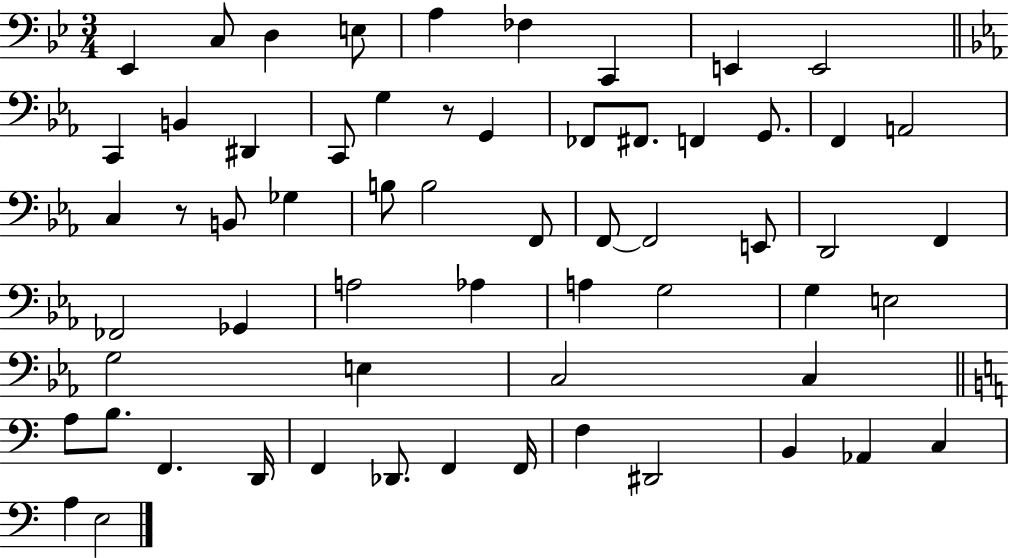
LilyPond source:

{
  \clef bass
  \numericTimeSignature
  \time 3/4
  \key bes \major
  ees,4 c8 d4 e8 | a4 fes4 c,4 | e,4 e,2 | \bar "||" \break \key ees \major c,4 b,4 dis,4 | c,8 g4 r8 g,4 | fes,8 fis,8. f,4 g,8. | f,4 a,2 | \break c4 r8 b,8 ges4 | b8 b2 f,8 | f,8~ f,2 e,8 | d,2 f,4 | \break fes,2 ges,4 | a2 aes4 | a4 g2 | g4 e2 | \break g2 e4 | c2 c4 | \bar "||" \break \key c \major a8 b8. f,4. d,16 | f,4 des,8. f,4 f,16 | f4 dis,2 | b,4 aes,4 c4 | \break a4 e2 | \bar "|."
}